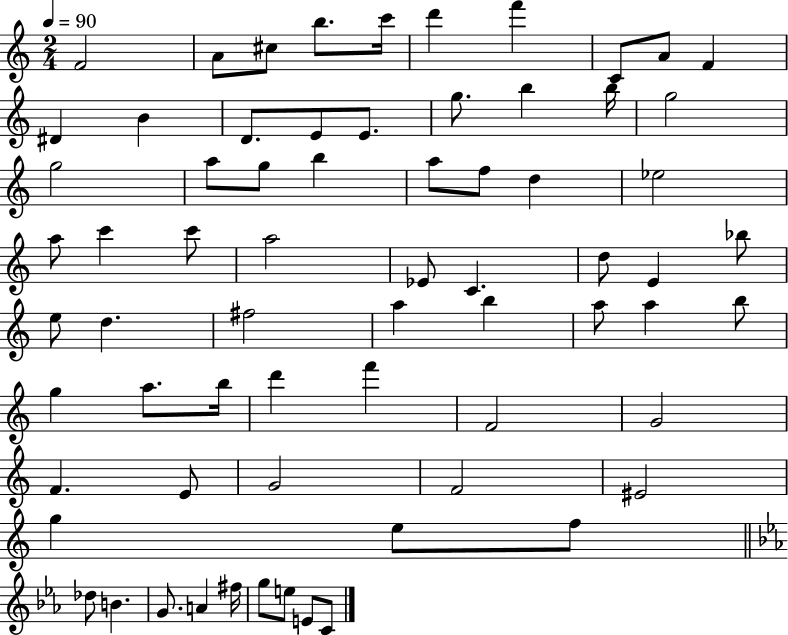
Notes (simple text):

F4/h A4/e C#5/e B5/e. C6/s D6/q F6/q C4/e A4/e F4/q D#4/q B4/q D4/e. E4/e E4/e. G5/e. B5/q B5/s G5/h G5/h A5/e G5/e B5/q A5/e F5/e D5/q Eb5/h A5/e C6/q C6/e A5/h Eb4/e C4/q. D5/e E4/q Bb5/e E5/e D5/q. F#5/h A5/q B5/q A5/e A5/q B5/e G5/q A5/e. B5/s D6/q F6/q F4/h G4/h F4/q. E4/e G4/h F4/h E#4/h G5/q E5/e F5/e Db5/e B4/q. G4/e. A4/q F#5/s G5/e E5/e E4/e C4/e